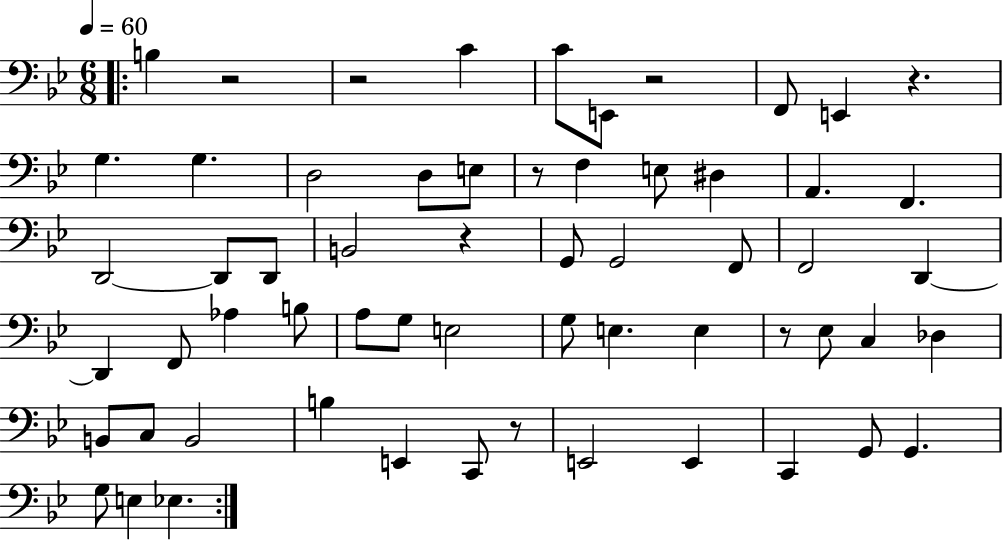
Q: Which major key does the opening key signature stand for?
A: Bb major